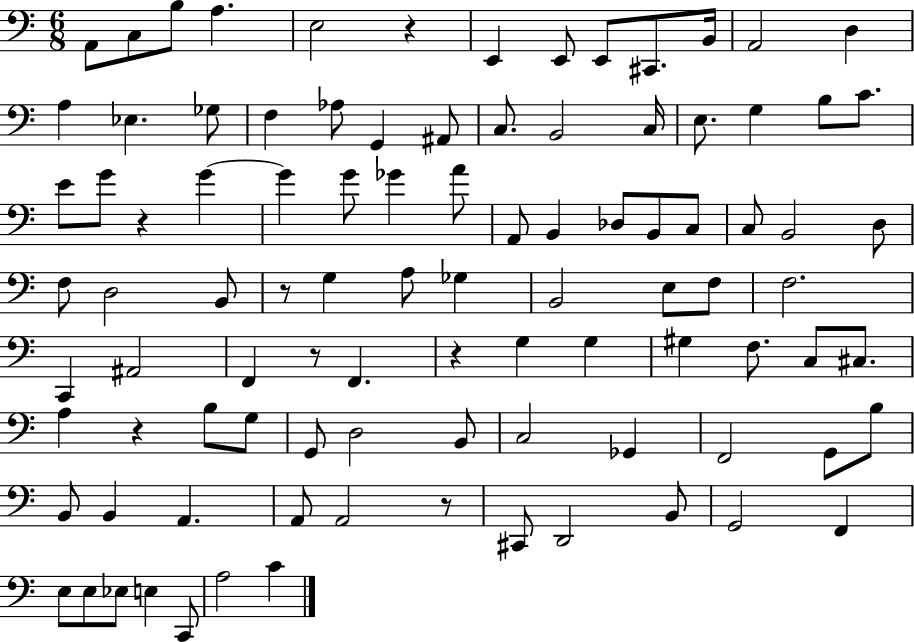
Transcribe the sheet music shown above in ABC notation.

X:1
T:
M:6/8
L:1/8
K:C clef=bass
A,, C, B, A,3 | E,4 z2 | E,,2 E,, E,, ^C,,3/2 B,,/2 | A,,4 D,2 |
A,2 _E,3 _G, | F,2 _A, G,,2 ^A,, | C,3/2 B,,4 C,/2 | E,3/2 G,2 B, C3/2 |
E G z2 G2- | G2 G _G2 A | A,, B,,2 _D, B,, C, | C, B,,4 D, |
F, D,4 B,, | z G,2 A, _G,2 | B,,4 E, F, | F,6 |
C,,2 ^A,,4 | F,,2 z F,,3 | z2 G,2 G,2 | ^G,2 F,3/2 C, ^C,3/2 |
A,2 z2 B, G, | G,, D,4 B,, | C,4 _G,,2 | F,,4 G,, B, |
B,, B,,2 A,,3 | A,, A,,4 z | ^C,, D,,4 B,, | G,,4 F,,2 |
E, E, _E, =E,2 C,, | A,4 C2 |]